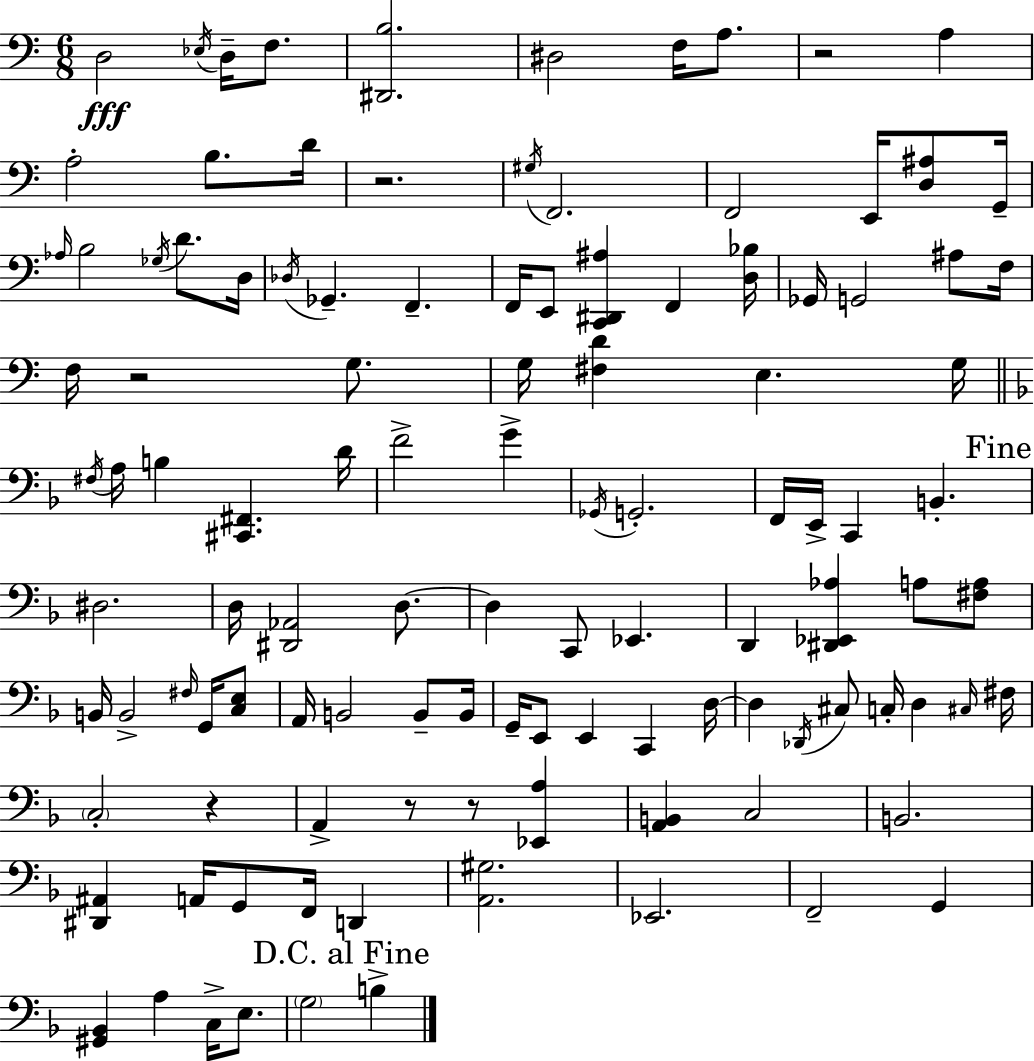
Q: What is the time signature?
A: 6/8